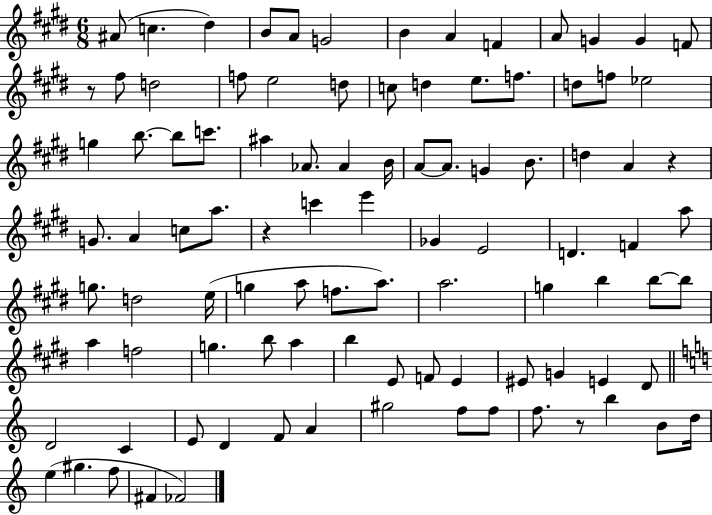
{
  \clef treble
  \numericTimeSignature
  \time 6/8
  \key e \major
  ais'8( c''4. dis''4) | b'8 a'8 g'2 | b'4 a'4 f'4 | a'8 g'4 g'4 f'8 | \break r8 fis''8 d''2 | f''8 e''2 d''8 | c''8 d''4 e''8. f''8. | d''8 f''8 ees''2 | \break g''4 b''8.~ b''8 c'''8. | ais''4 aes'8. aes'4 b'16 | a'8~ a'8. g'4 b'8. | d''4 a'4 r4 | \break g'8. a'4 c''8 a''8. | r4 c'''4 e'''4 | ges'4 e'2 | d'4. f'4 a''8 | \break g''8. d''2 e''16( | g''4 a''8 f''8. a''8.) | a''2. | g''4 b''4 b''8~ b''8 | \break a''4 f''2 | g''4. b''8 a''4 | b''4 e'8 f'8 e'4 | eis'8 g'4 e'4 dis'8 | \break \bar "||" \break \key c \major d'2 c'4 | e'8 d'4 f'8 a'4 | gis''2 f''8 f''8 | f''8. r8 b''4 b'8 d''16 | \break e''4( gis''4. f''8 | fis'4 fes'2) | \bar "|."
}